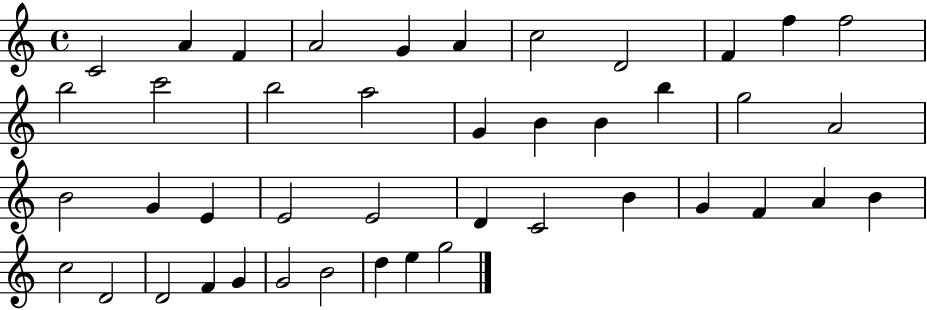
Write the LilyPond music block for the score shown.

{
  \clef treble
  \time 4/4
  \defaultTimeSignature
  \key c \major
  c'2 a'4 f'4 | a'2 g'4 a'4 | c''2 d'2 | f'4 f''4 f''2 | \break b''2 c'''2 | b''2 a''2 | g'4 b'4 b'4 b''4 | g''2 a'2 | \break b'2 g'4 e'4 | e'2 e'2 | d'4 c'2 b'4 | g'4 f'4 a'4 b'4 | \break c''2 d'2 | d'2 f'4 g'4 | g'2 b'2 | d''4 e''4 g''2 | \break \bar "|."
}